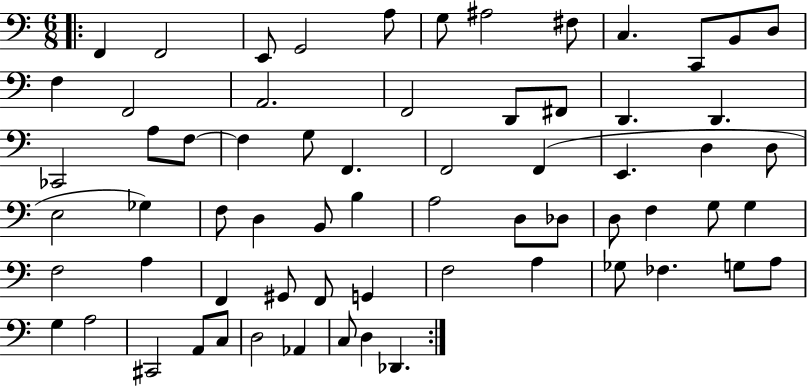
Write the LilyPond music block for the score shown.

{
  \clef bass
  \numericTimeSignature
  \time 6/8
  \key c \major
  \repeat volta 2 { \bar ".|:" f,4 f,2 | e,8 g,2 a8 | g8 ais2 fis8 | c4. c,8 b,8 d8 | \break f4 f,2 | a,2. | f,2 d,8 fis,8 | d,4. d,4. | \break ces,2 a8 f8~ | f4 g8 f,4. | f,2 f,4( | e,4. d4 d8 | \break e2 ges4) | f8 d4 b,8 b4 | a2 d8 des8 | d8 f4 g8 g4 | \break f2 a4 | f,4 gis,8 f,8 g,4 | f2 a4 | ges8 fes4. g8 a8 | \break g4 a2 | cis,2 a,8 c8 | d2 aes,4 | c8 d4 des,4. | \break }
}